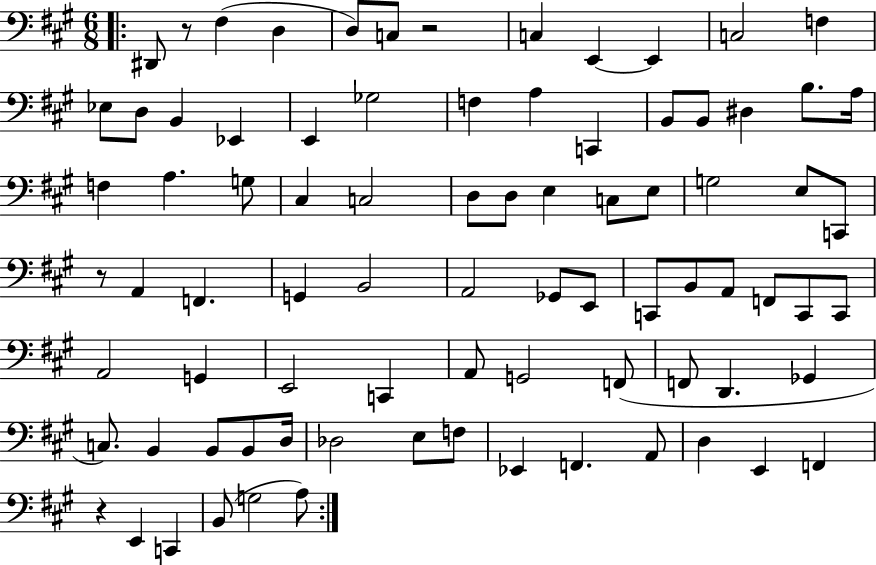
{
  \clef bass
  \numericTimeSignature
  \time 6/8
  \key a \major
  \repeat volta 2 { \bar ".|:" dis,8 r8 fis4( d4 | d8) c8 r2 | c4 e,4~ e,4 | c2 f4 | \break ees8 d8 b,4 ees,4 | e,4 ges2 | f4 a4 c,4 | b,8 b,8 dis4 b8. a16 | \break f4 a4. g8 | cis4 c2 | d8 d8 e4 c8 e8 | g2 e8 c,8 | \break r8 a,4 f,4. | g,4 b,2 | a,2 ges,8 e,8 | c,8 b,8 a,8 f,8 c,8 c,8 | \break a,2 g,4 | e,2 c,4 | a,8 g,2 f,8( | f,8 d,4. ges,4 | \break c8.) b,4 b,8 b,8 d16 | des2 e8 f8 | ees,4 f,4. a,8 | d4 e,4 f,4 | \break r4 e,4 c,4 | b,8( g2 a8) | }
}